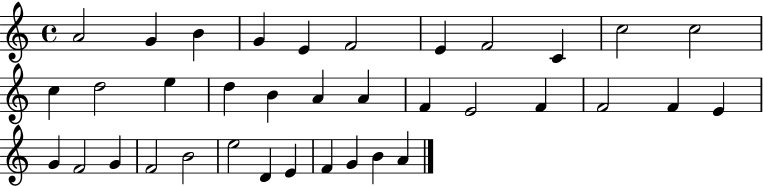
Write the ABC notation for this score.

X:1
T:
M:C
L:1/8
K:C
A4 G2 B2 | G2 E2 F4 | E2 F4 C2 | c4 c4 |
c2 d4 e2 | d2 B2 A2 A2 | F2 E4 F2 | F4 F2 E2 |
G2 F4 G2 | F4 B4 | e4 D2 E2 | F2 G2 B2 A2 |]